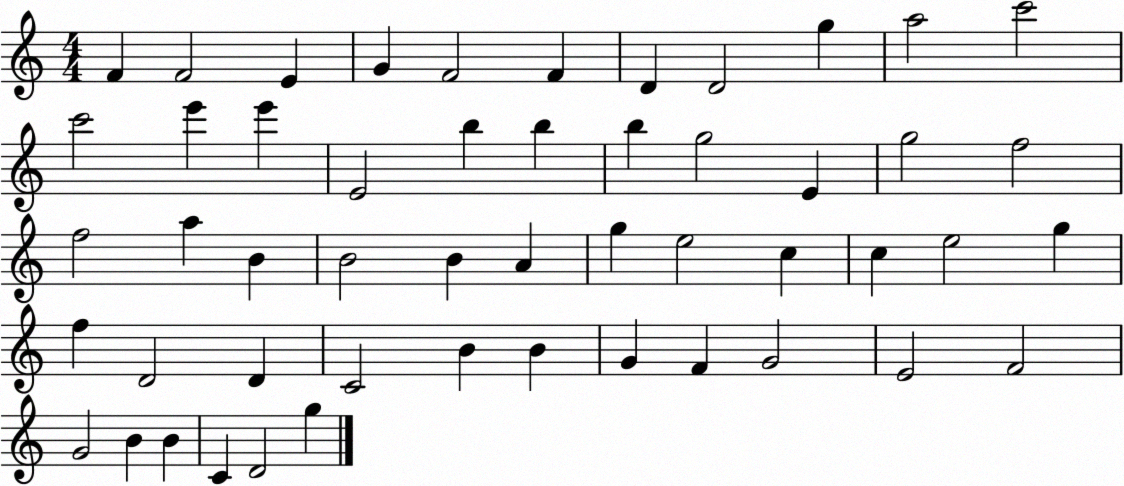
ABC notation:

X:1
T:
M:4/4
L:1/8
K:C
F2 F4 E2 | G2 F4 F2 | D2 D4 g2 | a4 c'4 |
c'4 e'2 e'2 | E4 b2 b2 | b2 g4 E2 | g4 f4 |
f4 a2 B2 | B4 B2 A2 | g2 e4 c2 | c2 e4 g2 |
f2 D4 D2 | C4 B2 B2 | G2 F2 G4 | E4 F4 |
G4 B2 B2 | C2 D4 g2 |]